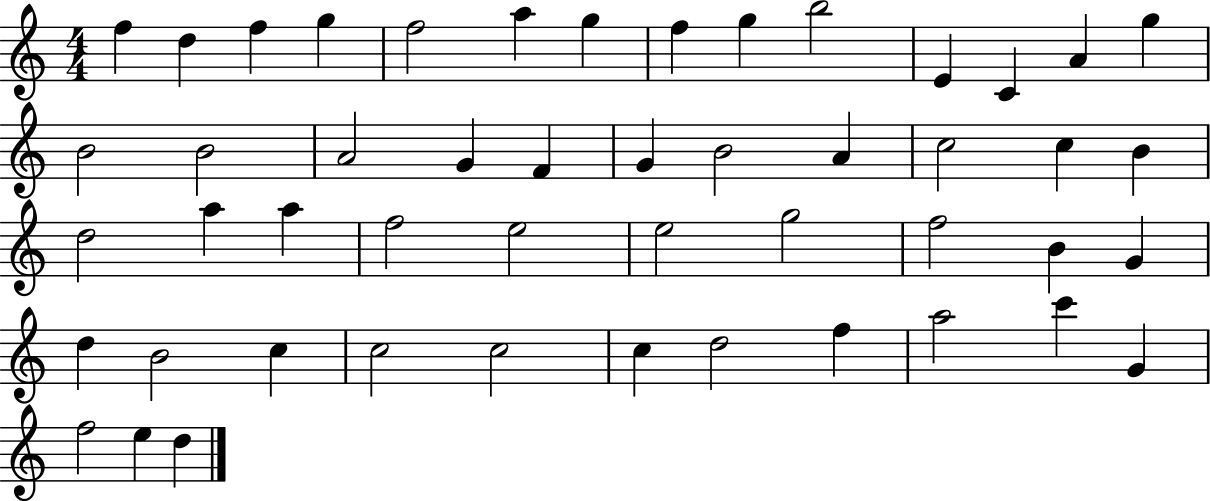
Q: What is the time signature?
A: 4/4